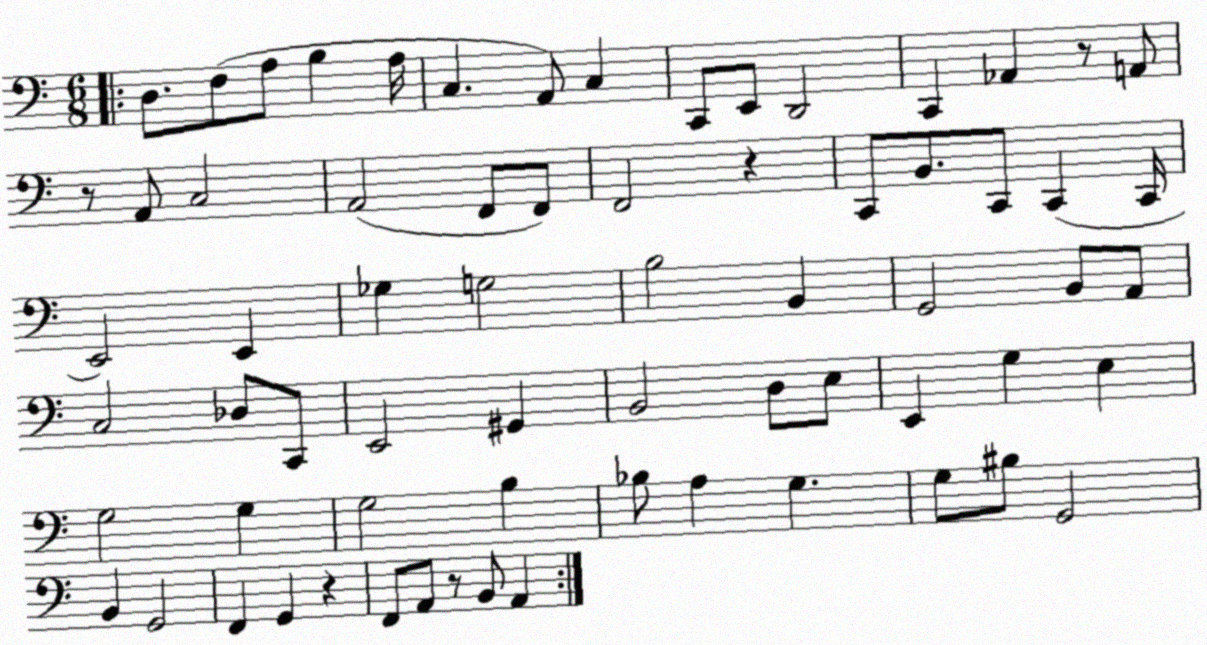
X:1
T:
M:6/8
L:1/8
K:C clef=bass
|: D,3/2 (F, A, B,2 A,/2 | C,3 A,,) C,2 | C,, E,, D,,4 | C,,2 _A,,2 z =A,, |
z A,, C,4 | (A,,4 F,, F,,) | F,,4 z2 | C,, B,,3/2 C,, (C,,2 C,,/2 |
E,,4) E,,2 | _G,2 =G,4 | B,4 B,,2 | G,,4 B,, A,, |
C,4 _D, C,, | E,,4 ^G,,2 | B,,4 D, E, | E,,2 G,2 E,2 |
G,4 G,2 | G,4 B,2 | _B, A,2 G,3 | G, ^B, G,,4 |
B,,2 G,,4 | F,,2 G,,2 z2 | F,, A,, z B,, A,,2 :|